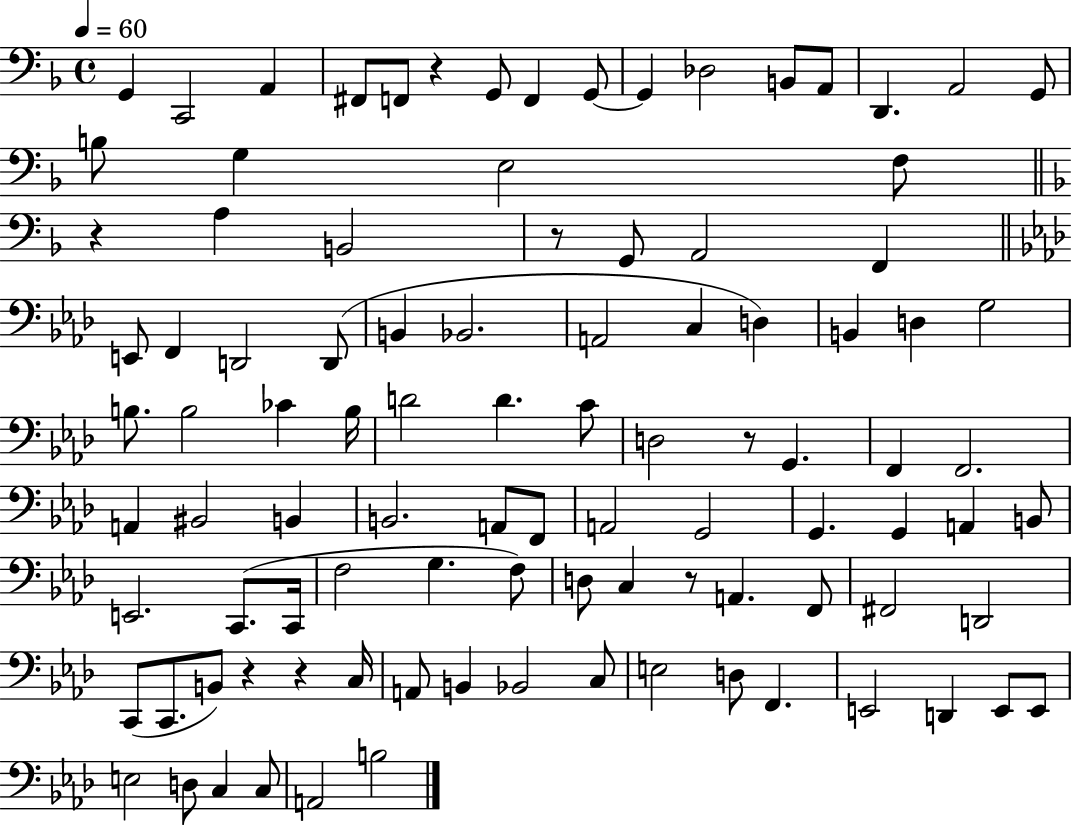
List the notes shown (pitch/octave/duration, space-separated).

G2/q C2/h A2/q F#2/e F2/e R/q G2/e F2/q G2/e G2/q Db3/h B2/e A2/e D2/q. A2/h G2/e B3/e G3/q E3/h F3/e R/q A3/q B2/h R/e G2/e A2/h F2/q E2/e F2/q D2/h D2/e B2/q Bb2/h. A2/h C3/q D3/q B2/q D3/q G3/h B3/e. B3/h Cb4/q B3/s D4/h D4/q. C4/e D3/h R/e G2/q. F2/q F2/h. A2/q B#2/h B2/q B2/h. A2/e F2/e A2/h G2/h G2/q. G2/q A2/q B2/e E2/h. C2/e. C2/s F3/h G3/q. F3/e D3/e C3/q R/e A2/q. F2/e F#2/h D2/h C2/e C2/e. B2/e R/q R/q C3/s A2/e B2/q Bb2/h C3/e E3/h D3/e F2/q. E2/h D2/q E2/e E2/e E3/h D3/e C3/q C3/e A2/h B3/h